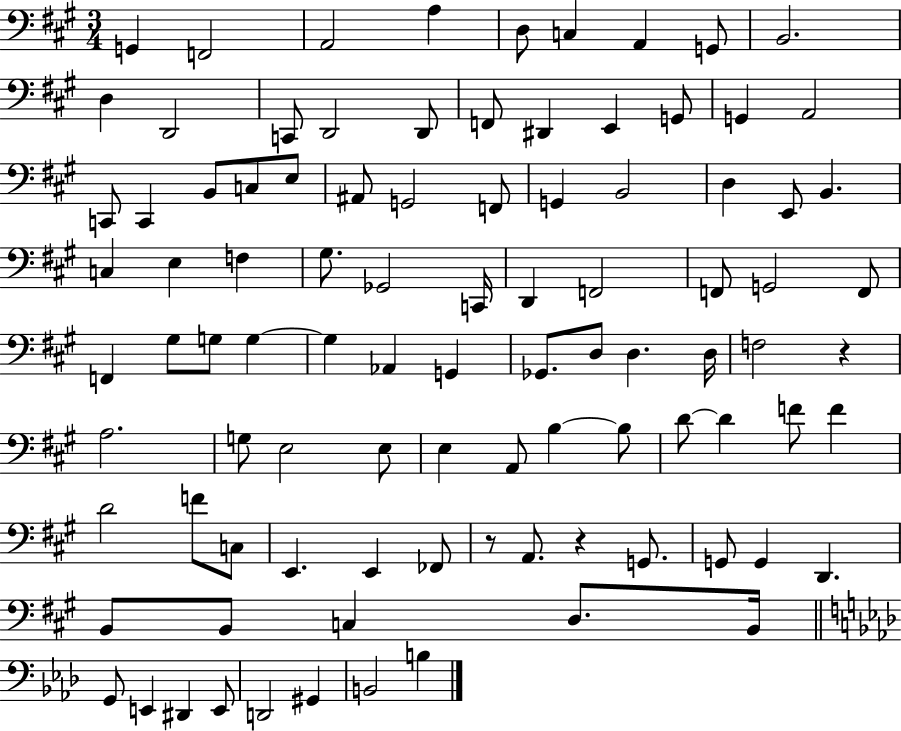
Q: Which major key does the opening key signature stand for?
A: A major